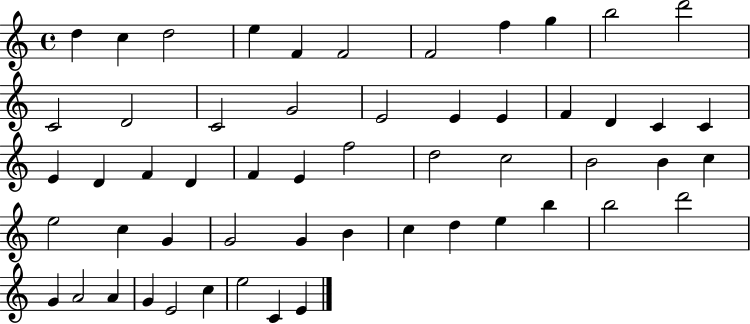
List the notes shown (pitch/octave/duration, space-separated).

D5/q C5/q D5/h E5/q F4/q F4/h F4/h F5/q G5/q B5/h D6/h C4/h D4/h C4/h G4/h E4/h E4/q E4/q F4/q D4/q C4/q C4/q E4/q D4/q F4/q D4/q F4/q E4/q F5/h D5/h C5/h B4/h B4/q C5/q E5/h C5/q G4/q G4/h G4/q B4/q C5/q D5/q E5/q B5/q B5/h D6/h G4/q A4/h A4/q G4/q E4/h C5/q E5/h C4/q E4/q